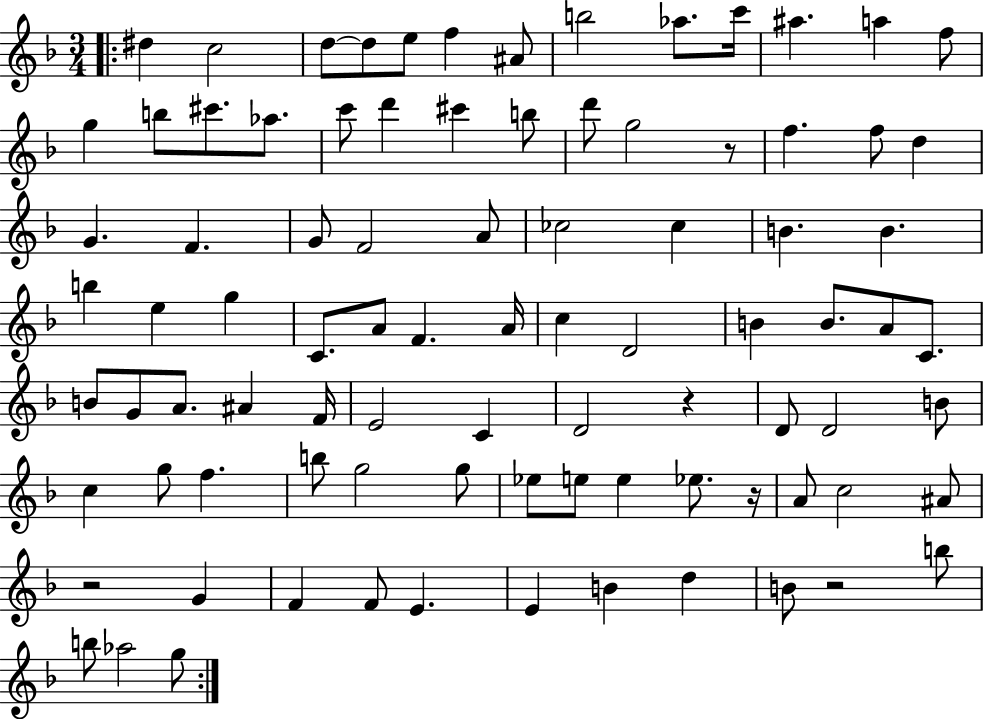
{
  \clef treble
  \numericTimeSignature
  \time 3/4
  \key f \major
  \repeat volta 2 { \bar ".|:" dis''4 c''2 | d''8~ d''8 e''8 f''4 ais'8 | b''2 aes''8. c'''16 | ais''4. a''4 f''8 | \break g''4 b''8 cis'''8. aes''8. | c'''8 d'''4 cis'''4 b''8 | d'''8 g''2 r8 | f''4. f''8 d''4 | \break g'4. f'4. | g'8 f'2 a'8 | ces''2 ces''4 | b'4. b'4. | \break b''4 e''4 g''4 | c'8. a'8 f'4. a'16 | c''4 d'2 | b'4 b'8. a'8 c'8. | \break b'8 g'8 a'8. ais'4 f'16 | e'2 c'4 | d'2 r4 | d'8 d'2 b'8 | \break c''4 g''8 f''4. | b''8 g''2 g''8 | ees''8 e''8 e''4 ees''8. r16 | a'8 c''2 ais'8 | \break r2 g'4 | f'4 f'8 e'4. | e'4 b'4 d''4 | b'8 r2 b''8 | \break b''8 aes''2 g''8 | }
}